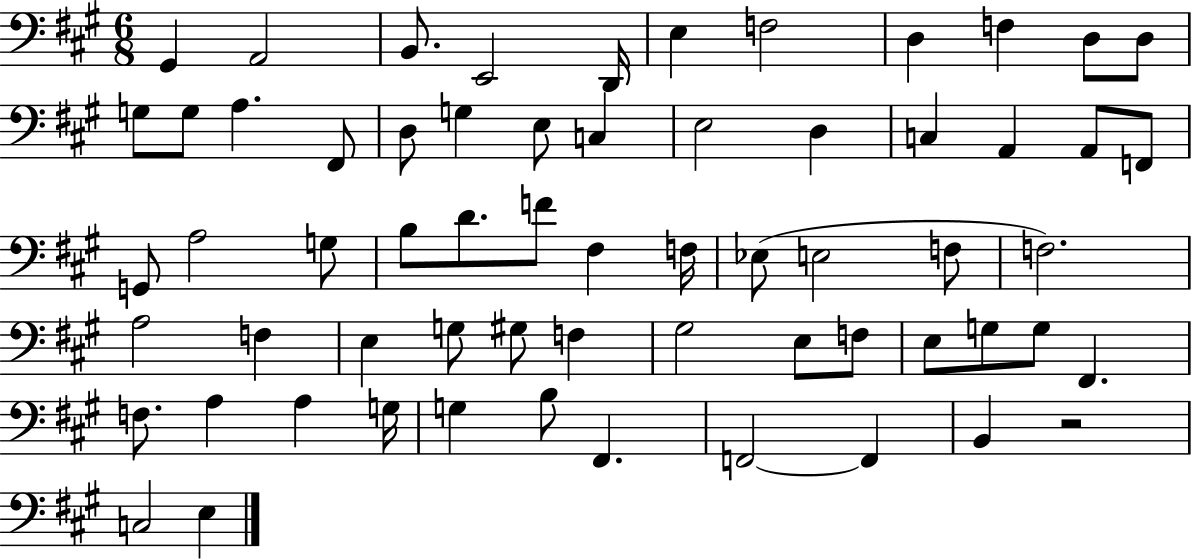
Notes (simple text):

G#2/q A2/h B2/e. E2/h D2/s E3/q F3/h D3/q F3/q D3/e D3/e G3/e G3/e A3/q. F#2/e D3/e G3/q E3/e C3/q E3/h D3/q C3/q A2/q A2/e F2/e G2/e A3/h G3/e B3/e D4/e. F4/e F#3/q F3/s Eb3/e E3/h F3/e F3/h. A3/h F3/q E3/q G3/e G#3/e F3/q G#3/h E3/e F3/e E3/e G3/e G3/e F#2/q. F3/e. A3/q A3/q G3/s G3/q B3/e F#2/q. F2/h F2/q B2/q R/h C3/h E3/q